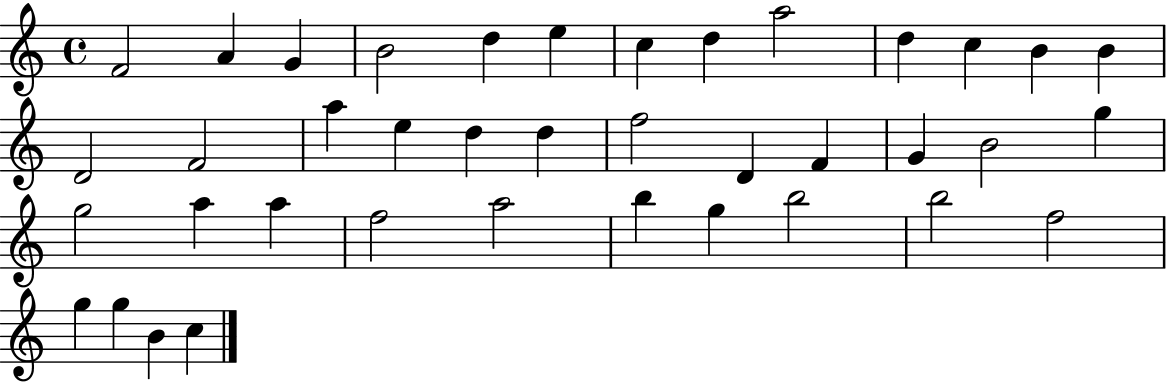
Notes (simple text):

F4/h A4/q G4/q B4/h D5/q E5/q C5/q D5/q A5/h D5/q C5/q B4/q B4/q D4/h F4/h A5/q E5/q D5/q D5/q F5/h D4/q F4/q G4/q B4/h G5/q G5/h A5/q A5/q F5/h A5/h B5/q G5/q B5/h B5/h F5/h G5/q G5/q B4/q C5/q